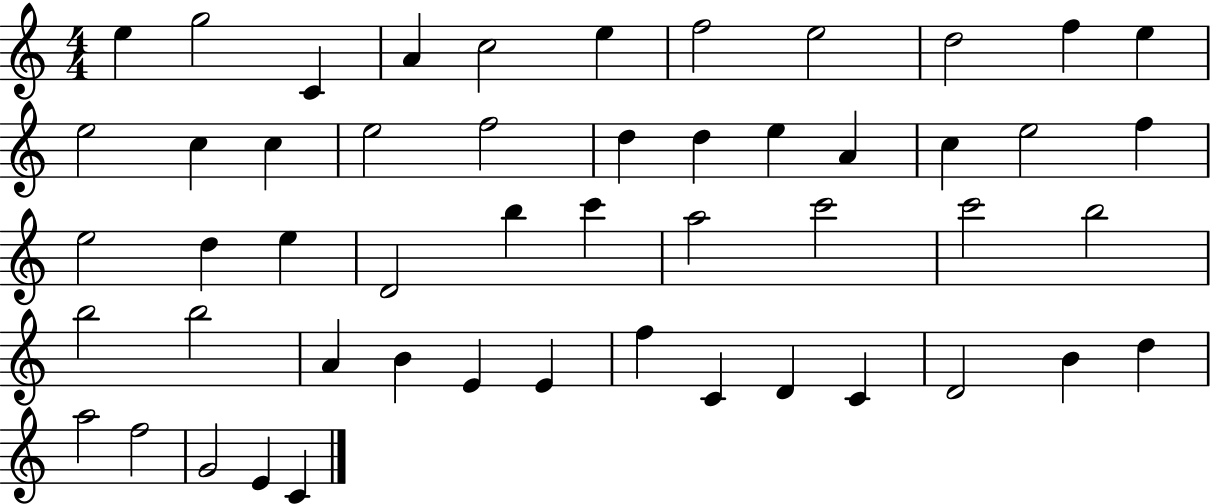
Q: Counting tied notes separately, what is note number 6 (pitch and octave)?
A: E5